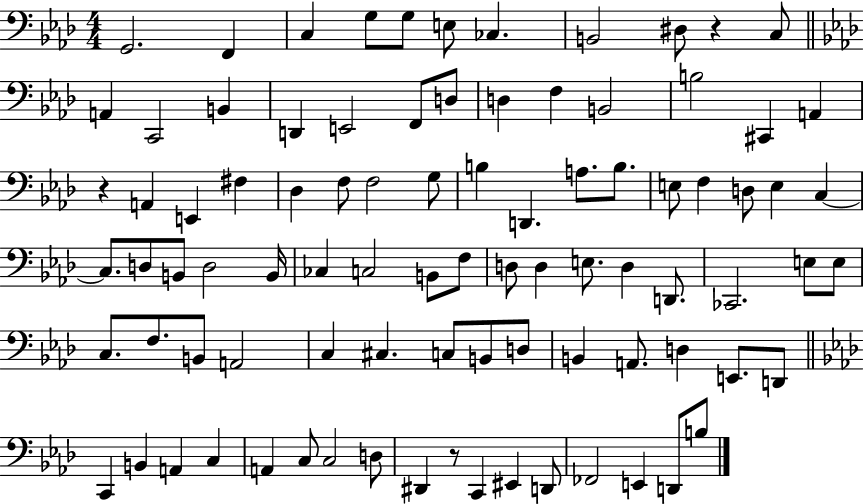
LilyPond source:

{
  \clef bass
  \numericTimeSignature
  \time 4/4
  \key aes \major
  g,2. f,4 | c4 g8 g8 e8 ces4. | b,2 dis8 r4 c8 | \bar "||" \break \key aes \major a,4 c,2 b,4 | d,4 e,2 f,8 d8 | d4 f4 b,2 | b2 cis,4 a,4 | \break r4 a,4 e,4 fis4 | des4 f8 f2 g8 | b4 d,4. a8. b8. | e8 f4 d8 e4 c4~ | \break c8. d8 b,8 d2 b,16 | ces4 c2 b,8 f8 | d8 d4 e8. d4 d,8. | ces,2. e8 e8 | \break c8. f8. b,8 a,2 | c4 cis4. c8 b,8 d8 | b,4 a,8. d4 e,8. d,8 | \bar "||" \break \key f \minor c,4 b,4 a,4 c4 | a,4 c8 c2 d8 | dis,4 r8 c,4 eis,4 d,8 | fes,2 e,4 d,8 b8 | \break \bar "|."
}